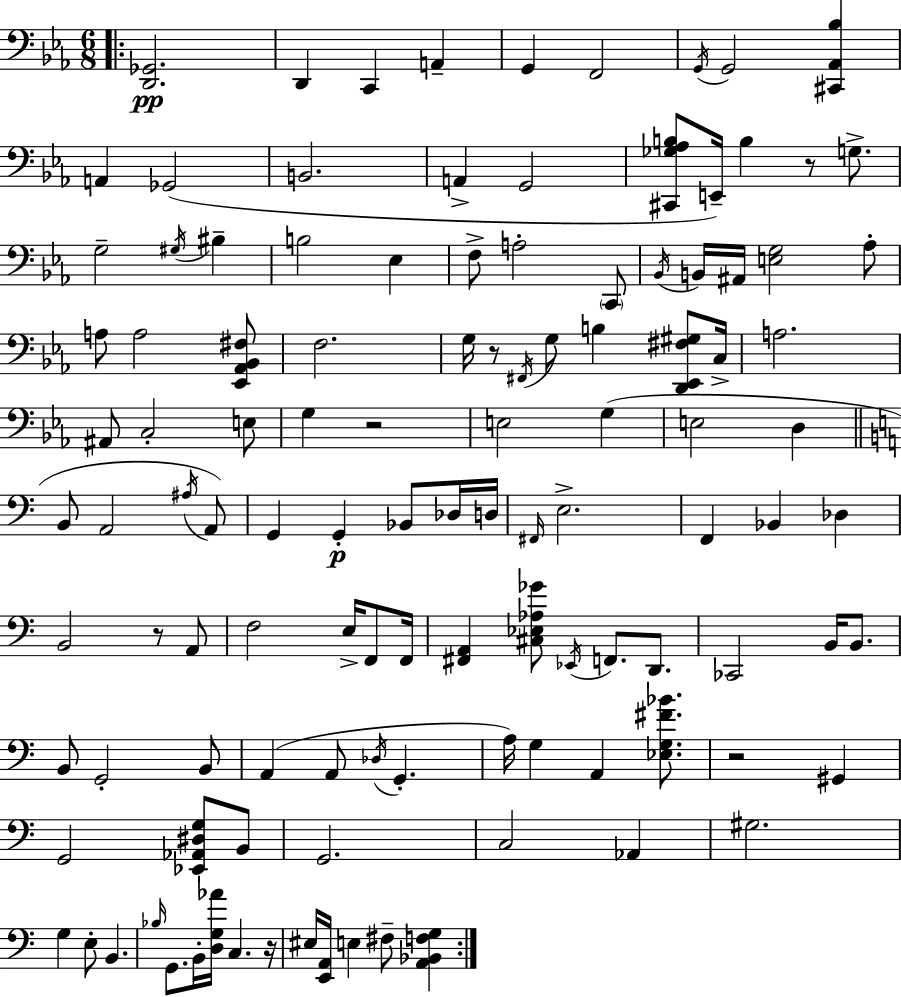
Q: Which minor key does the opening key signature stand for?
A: C minor